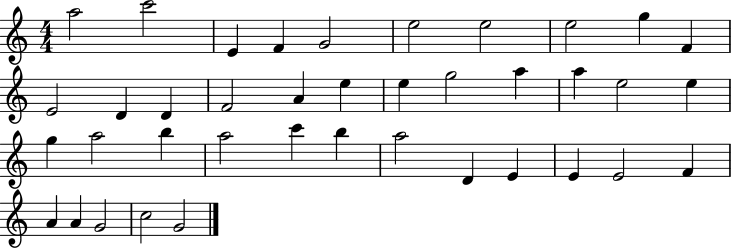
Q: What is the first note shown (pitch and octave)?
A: A5